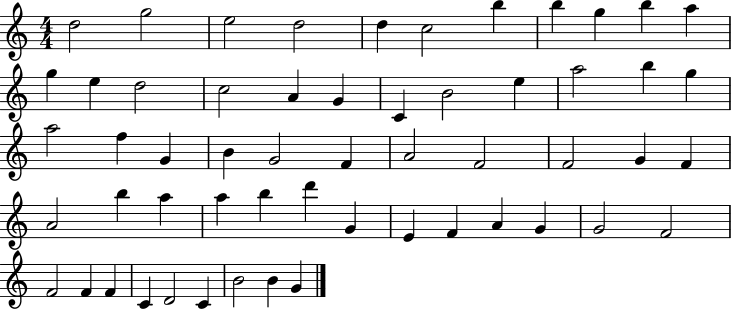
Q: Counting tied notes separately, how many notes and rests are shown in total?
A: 56